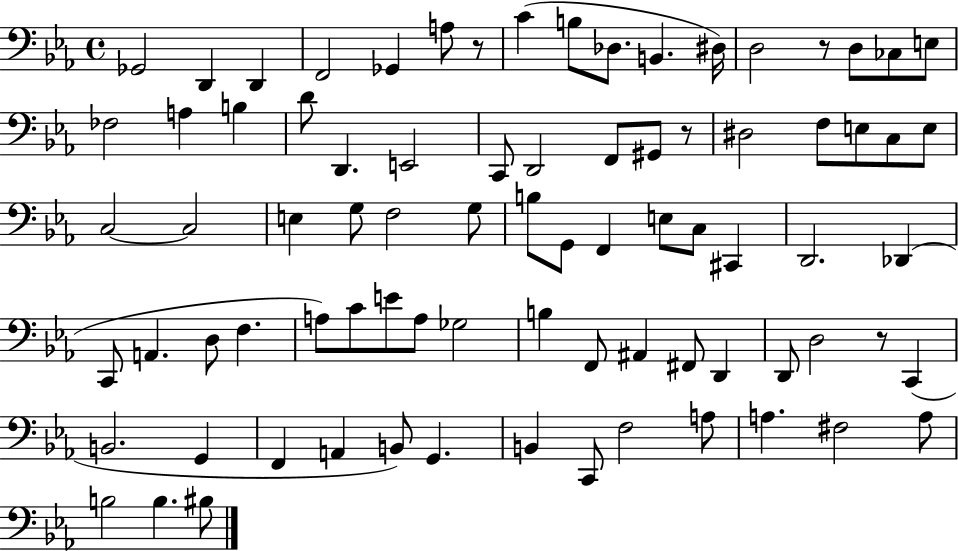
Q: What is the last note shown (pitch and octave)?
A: B#3